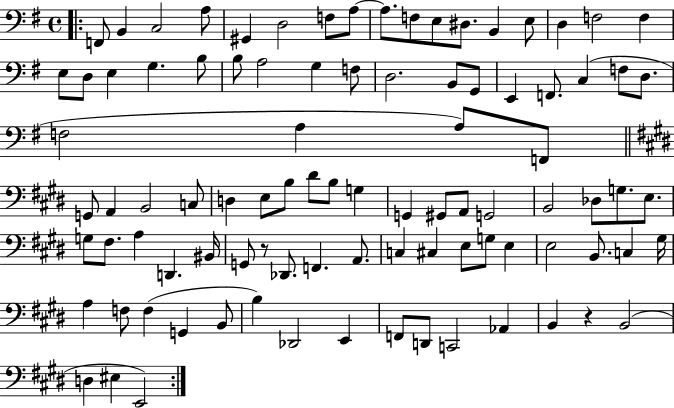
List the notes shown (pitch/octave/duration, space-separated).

F2/e B2/q C3/h A3/e G#2/q D3/h F3/e A3/e A3/e. F3/e E3/e D#3/e. B2/q E3/e D3/q F3/h F3/q E3/e D3/e E3/q G3/q. B3/e B3/e A3/h G3/q F3/e D3/h. B2/e G2/e E2/q F2/e. C3/q F3/e D3/e. F3/h A3/q A3/e F2/e G2/e A2/q B2/h C3/e D3/q E3/e B3/e D#4/e B3/e G3/q G2/q G#2/e A2/e G2/h B2/h Db3/e G3/e. E3/e. G3/e F#3/e. A3/q D2/q. B#2/s G2/e R/e Db2/e. F2/q. A2/e. C3/q C#3/q E3/e G3/e E3/q E3/h B2/e. C3/q G#3/s A3/q F3/e F3/q G2/q B2/e B3/q Db2/h E2/q F2/e D2/e C2/h Ab2/q B2/q R/q B2/h D3/q E#3/q E2/h